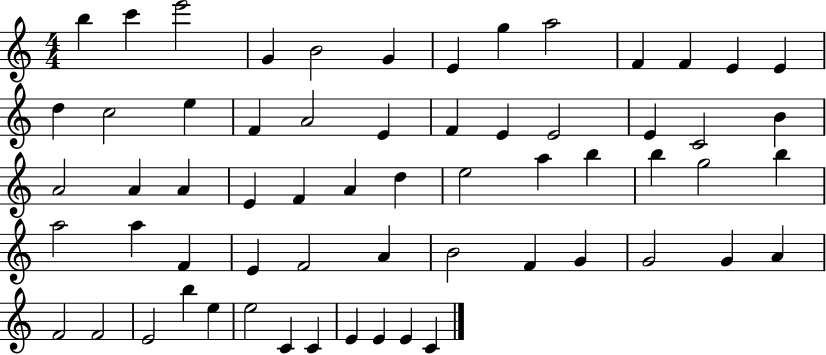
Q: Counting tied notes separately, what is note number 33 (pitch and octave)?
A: E5